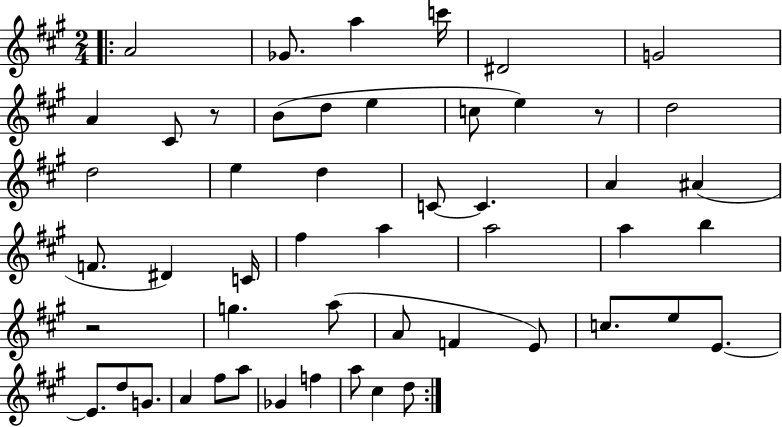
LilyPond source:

{
  \clef treble
  \numericTimeSignature
  \time 2/4
  \key a \major
  \repeat volta 2 { \bar ".|:" a'2 | ges'8. a''4 c'''16 | dis'2 | g'2 | \break a'4 cis'8 r8 | b'8( d''8 e''4 | c''8 e''4) r8 | d''2 | \break d''2 | e''4 d''4 | c'8~ c'4. | a'4 ais'4( | \break f'8. dis'4) c'16 | fis''4 a''4 | a''2 | a''4 b''4 | \break r2 | g''4. a''8( | a'8 f'4 e'8) | c''8. e''8 e'8.~ | \break e'8. d''8 g'8. | a'4 fis''8 a''8 | ges'4 f''4 | a''8 cis''4 d''8 | \break }
}